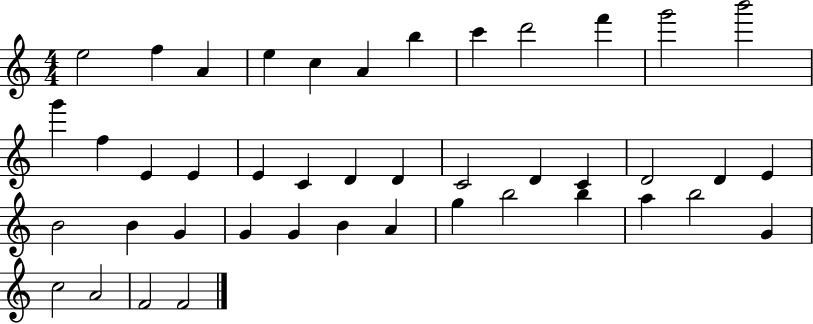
E5/h F5/q A4/q E5/q C5/q A4/q B5/q C6/q D6/h F6/q G6/h B6/h G6/q F5/q E4/q E4/q E4/q C4/q D4/q D4/q C4/h D4/q C4/q D4/h D4/q E4/q B4/h B4/q G4/q G4/q G4/q B4/q A4/q G5/q B5/h B5/q A5/q B5/h G4/q C5/h A4/h F4/h F4/h